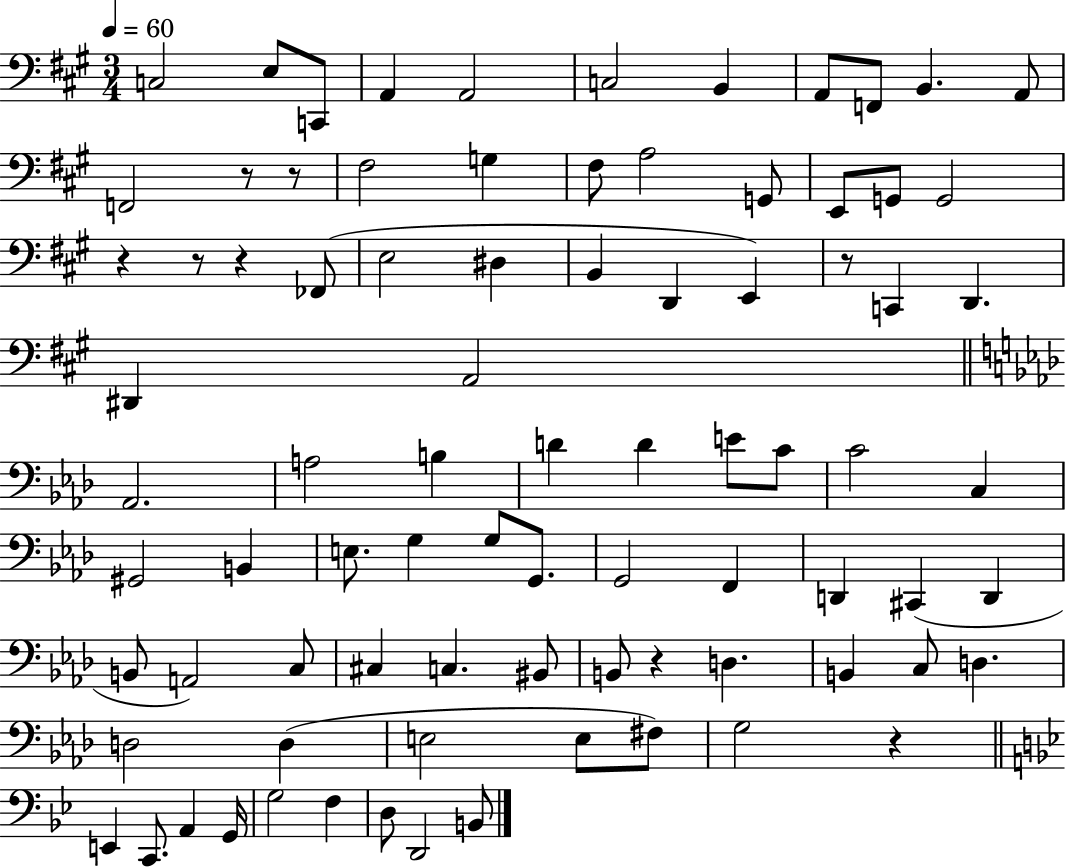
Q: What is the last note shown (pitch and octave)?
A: B2